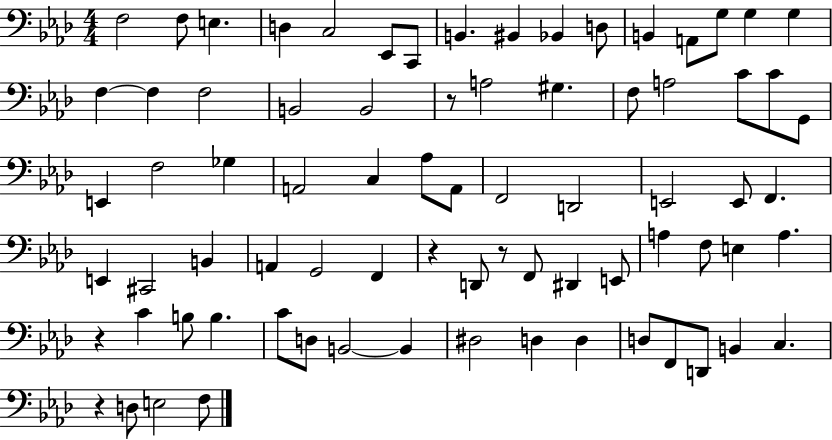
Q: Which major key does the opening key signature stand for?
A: Ab major